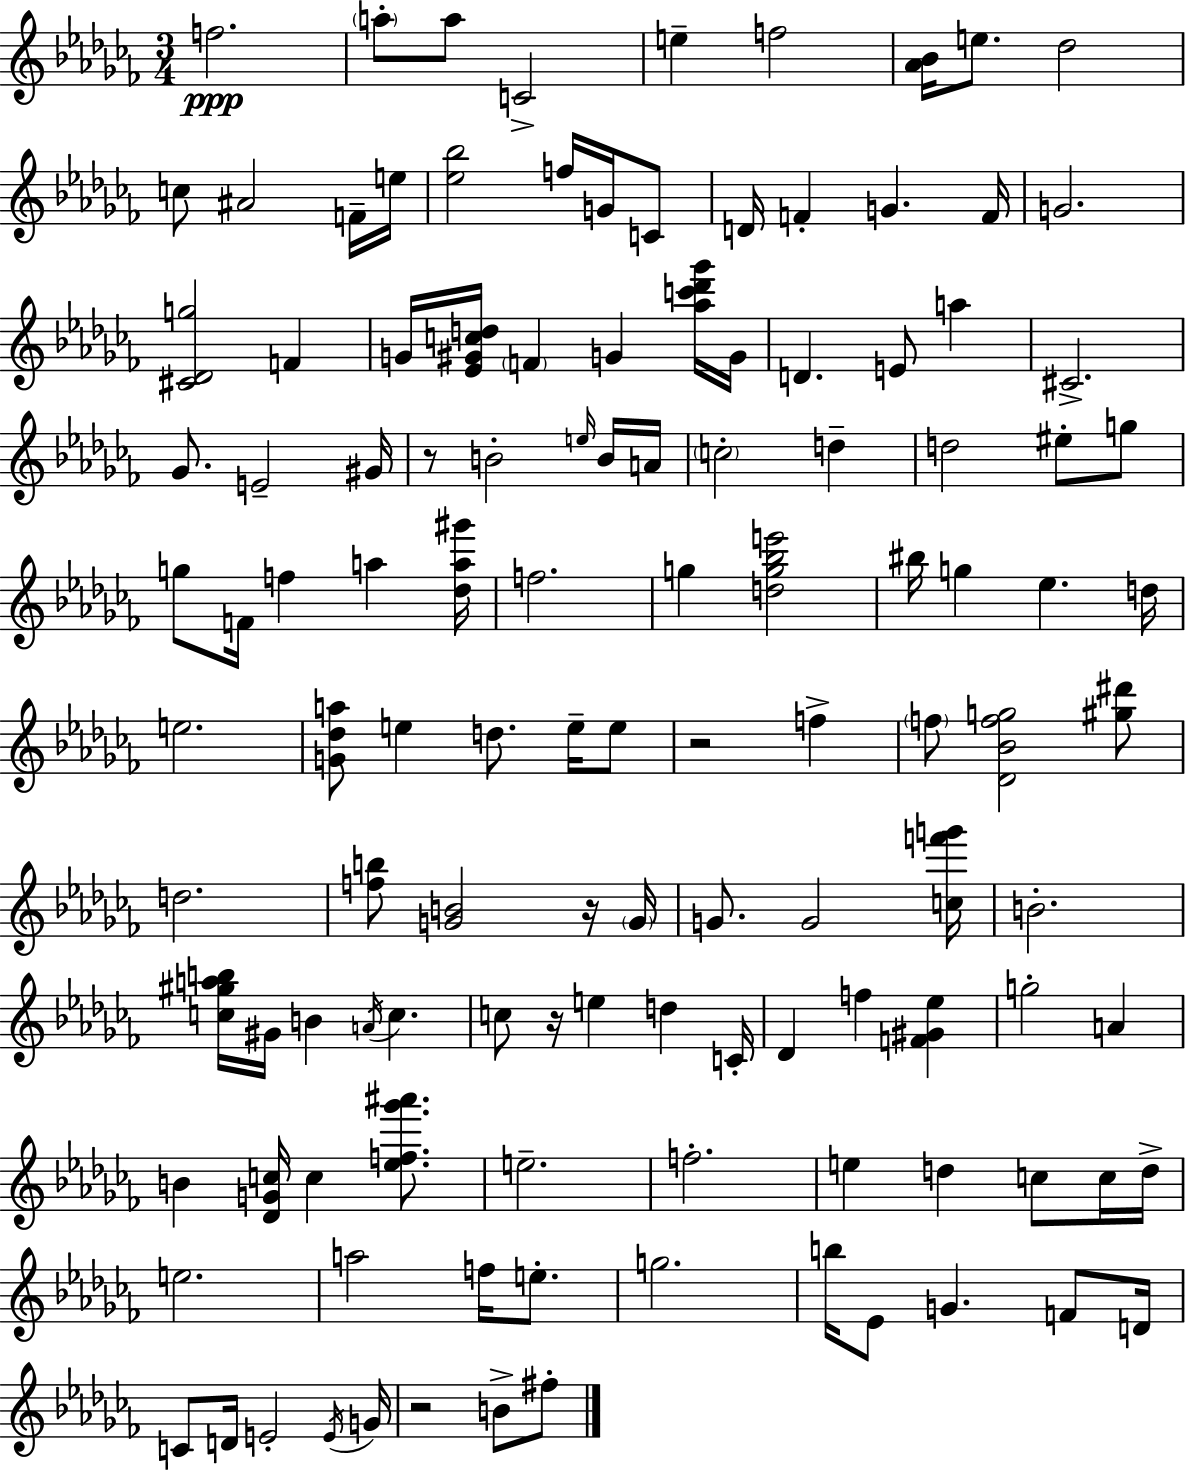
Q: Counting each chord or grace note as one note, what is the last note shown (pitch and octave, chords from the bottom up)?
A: F#5